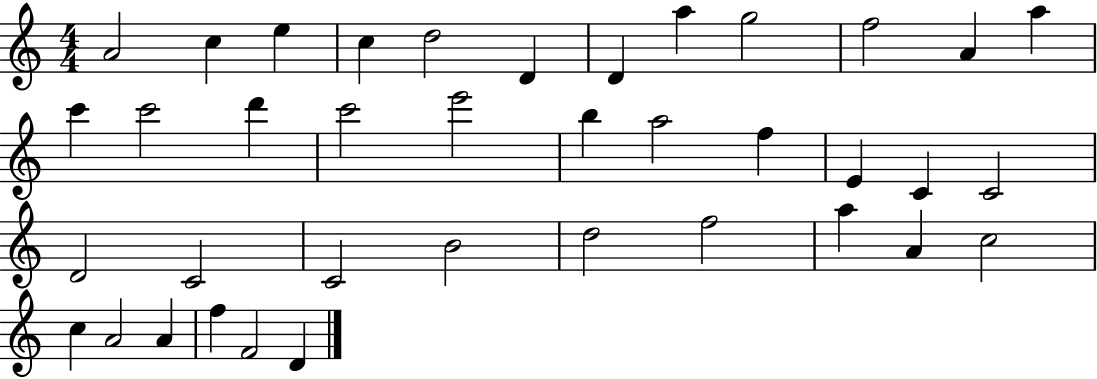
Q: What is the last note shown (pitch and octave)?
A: D4